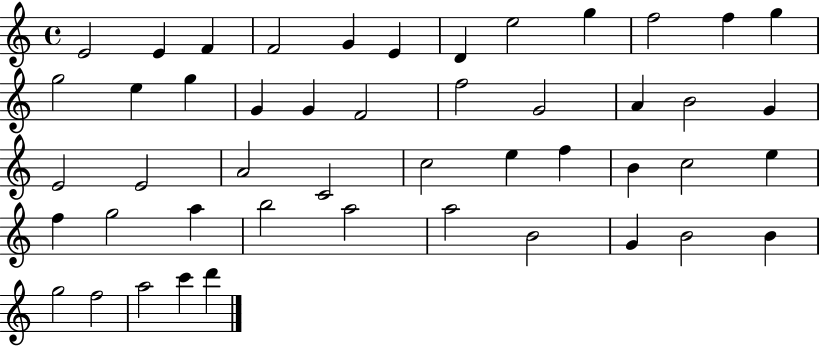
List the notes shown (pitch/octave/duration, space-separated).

E4/h E4/q F4/q F4/h G4/q E4/q D4/q E5/h G5/q F5/h F5/q G5/q G5/h E5/q G5/q G4/q G4/q F4/h F5/h G4/h A4/q B4/h G4/q E4/h E4/h A4/h C4/h C5/h E5/q F5/q B4/q C5/h E5/q F5/q G5/h A5/q B5/h A5/h A5/h B4/h G4/q B4/h B4/q G5/h F5/h A5/h C6/q D6/q